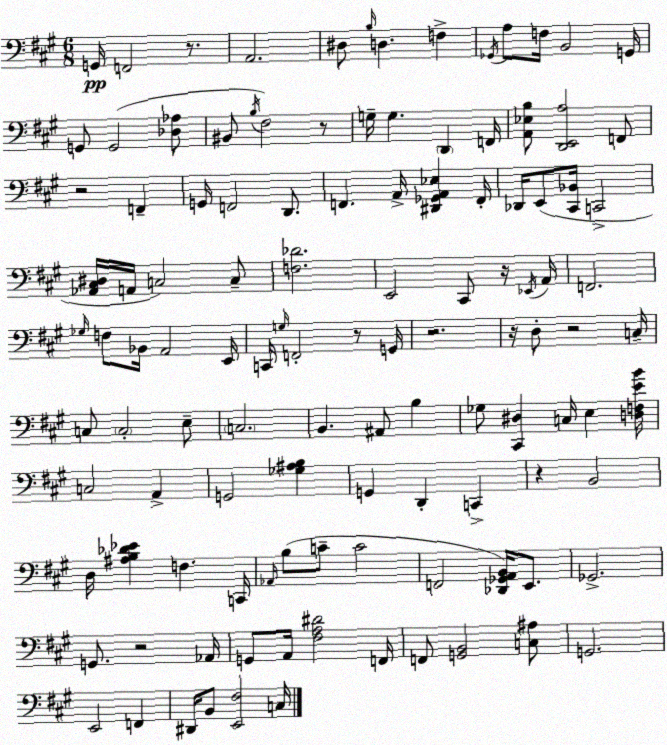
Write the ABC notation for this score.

X:1
T:
M:6/8
L:1/8
K:A clef=bass
!pp!=G,,/2 =F,,4 z3/2 | A,,6 | ^D, {B,/2} =D,3 !accent!=F,2 | {/_G,,/2} A, =F,/2 B,,4 =G,,/2 |
=G,, (=G,,4 [_D,_A,] | ^B,, {/=B,/2} F,4) z | !tenuto!=G,/2 =G,3 D,,2 =F,,/2 | [A,,_E,B,] [D,,=E,,A,]4 =F,, |
z4 !tenuto!=F,,2 | =G,,/2 =F,,4 D,,3/2 | =F,,3 !accent!A,,/2 [^D,,_G,,A,,_E,]2 .=F,,/2 | _D,,/2 (E,, [C,,_B,,]/2 !accent!=C,,4 |
[_A,,C,^D,]/2 =A,,/2 =C,4) !tenuto!=C, | [=F,_D]6 | E,,4 C,, z/2 {/_E,,/2} A,,/2 | =F,,6 |
{_G,/2} =F, _B,,/2 A,,4 E,,/2 | =C,,/2 {=G,/2} .=F,,4 z =G,,/2 | z6 | z/2 .D, z4 !tenuto!=C,/2 |
=C, .=C,4 !tenuto!E, | =C,6 | B,,3 ^A,, B,2 | _G, [C,,^D,]2 =C,/2 E,2 [=D,=F,EB]/2 |
=C,4 !accent!A,,2 | =G,,4 [_G,^A,B,]2 | =G,,2 .D,,2 !accent!=C,,2 | z2 B,,4 |
D,/2 [^A,B,_D_E]2 =F,3 =C,,/2 | {_A,,/2} (B, !tenuto!=C =C4 | =F,,4 [_D,,_G,,A,,B,,]/2) E,,3/2 | !accent!_G,,6 |
=G,,3/2 z4 _A,,/2 | =G,, A,,/2 [F,A,^D]4 =F,,/2 | =F,, [=G,,B,,]4 [=C,^A,] | =G,,6 |
E,,4 =F,,2 | ^D,,/2 B,, [E,,F,]4 =C,/2 |]